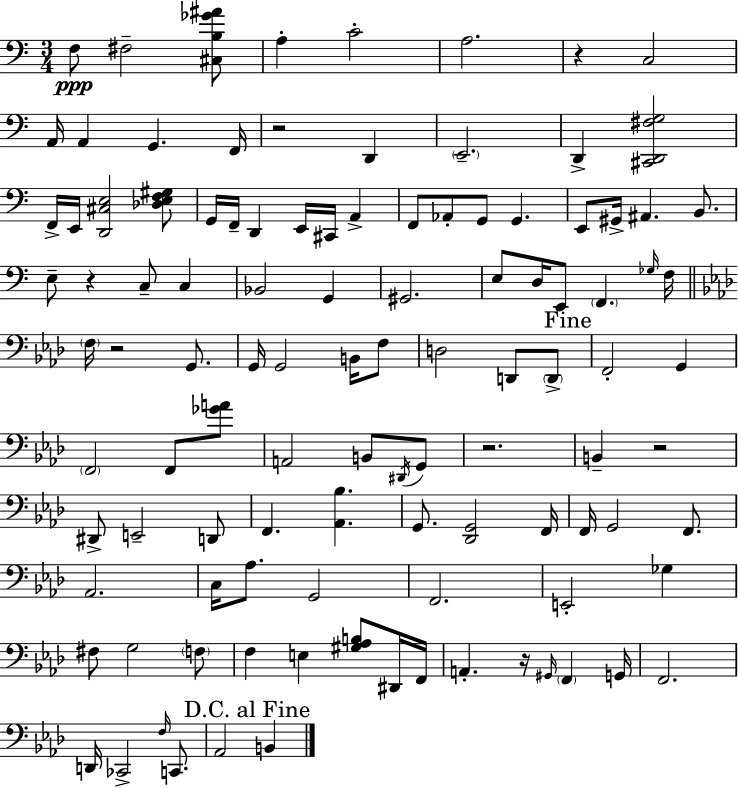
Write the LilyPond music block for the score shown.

{
  \clef bass
  \numericTimeSignature
  \time 3/4
  \key a \minor
  f8\ppp fis2-- <cis b ges' ais'>8 | a4-. c'2-. | a2. | r4 c2 | \break a,16 a,4 g,4. f,16 | r2 d,4 | \parenthesize e,2.-- | d,4-> <cis, d, fis g>2 | \break f,16-> e,16 <d, cis e>2 <des e f gis>8 | g,16 f,16-- d,4 e,16 cis,16 a,4-> | f,8 aes,8-. g,8 g,4. | e,8 gis,16-> ais,4. b,8. | \break e8-- r4 c8-- c4 | bes,2 g,4 | gis,2. | e8 d16 e,8 \parenthesize f,4. \grace { ges16 } f16 | \break \bar "||" \break \key aes \major \parenthesize f16 r2 g,8. | g,16 g,2 b,16 f8 | d2 d,8 \parenthesize d,8-> | \once \override Score.RehearsalMark.break-visibility = #begin-of-line-invisible \once \override Score.RehearsalMark.self-alignment-X = #RIGHT \mark "Fine" f,2-. g,4 | \break \parenthesize f,2 f,8 <ges' a'>8 | a,2 b,8 \acciaccatura { dis,16 } g,8 | r2. | b,4-- r2 | \break dis,8-> e,2-- d,8 | f,4. <aes, bes>4. | g,8. <des, g,>2 f,16 | f,16 g,2 f,8. | \break aes,2. | c16 aes8. g,2 | f,2. | e,2-. ges4 | \break fis8 g2 \parenthesize f8 | f4 e4 <gis aes b>8 dis,16 f,16 | a,4.-. r16 \grace { gis,16 } \parenthesize f,4 g,16 | f,2. | \break d,16 ces,2-> \grace { f16 } c,8. | aes,2 b,4 | \once \override Score.RehearsalMark.break-visibility = #begin-of-line-invisible \once \override Score.RehearsalMark.self-alignment-X = #RIGHT \mark "D.C. al Fine" \bar "|."
}